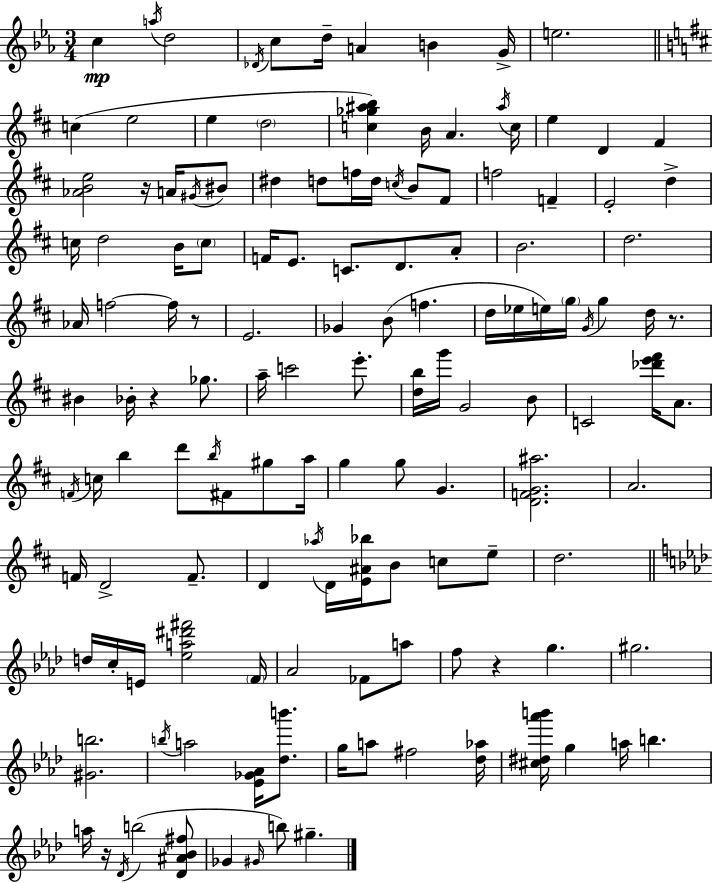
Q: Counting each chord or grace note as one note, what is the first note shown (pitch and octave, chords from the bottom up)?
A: C5